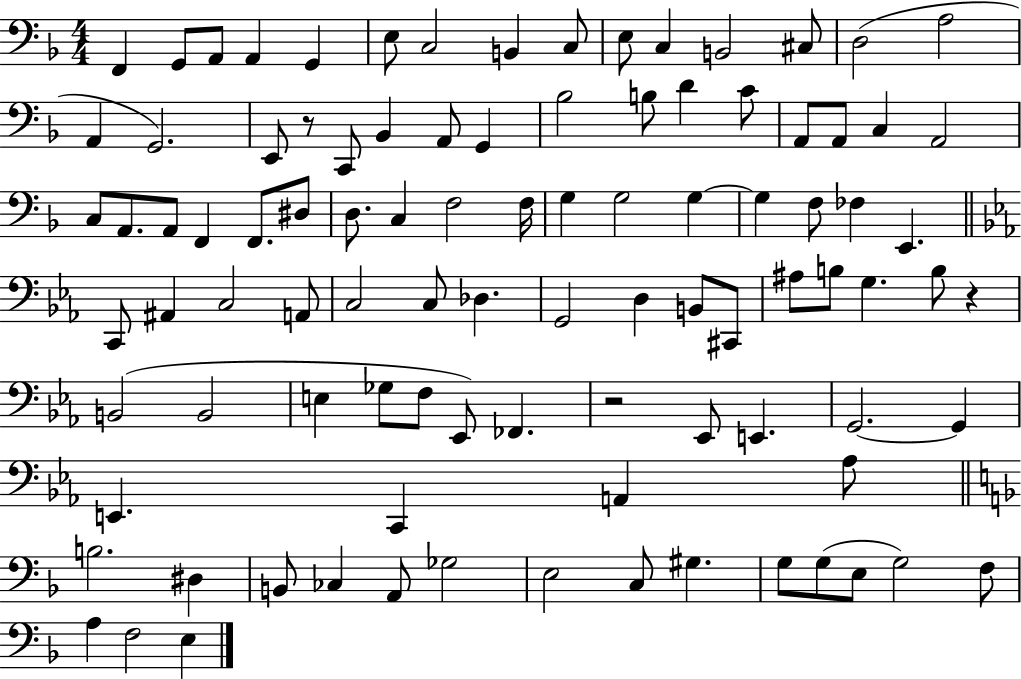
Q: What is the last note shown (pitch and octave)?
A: E3